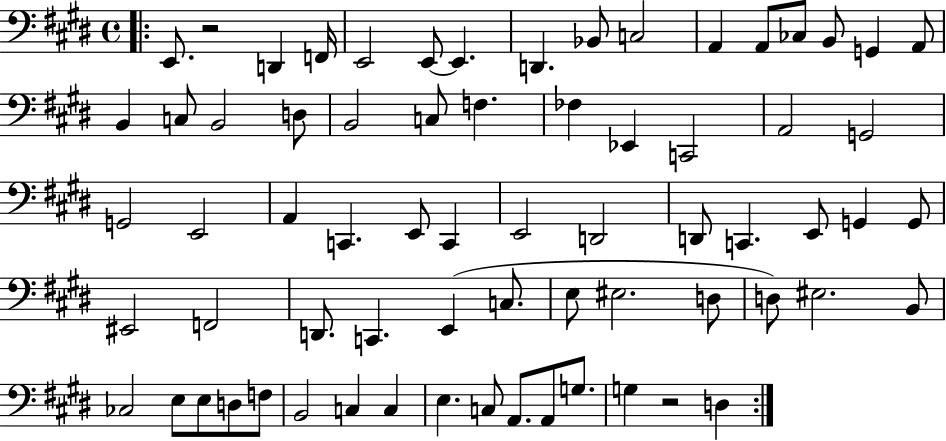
E2/e. R/h D2/q F2/s E2/h E2/e E2/q. D2/q. Bb2/e C3/h A2/q A2/e Cb3/e B2/e G2/q A2/e B2/q C3/e B2/h D3/e B2/h C3/e F3/q. Fb3/q Eb2/q C2/h A2/h G2/h G2/h E2/h A2/q C2/q. E2/e C2/q E2/h D2/h D2/e C2/q. E2/e G2/q G2/e E#2/h F2/h D2/e. C2/q. E2/q C3/e. E3/e E#3/h. D3/e D3/e E#3/h. B2/e Cb3/h E3/e E3/e D3/e F3/e B2/h C3/q C3/q E3/q. C3/e A2/e. A2/e G3/e. G3/q R/h D3/q